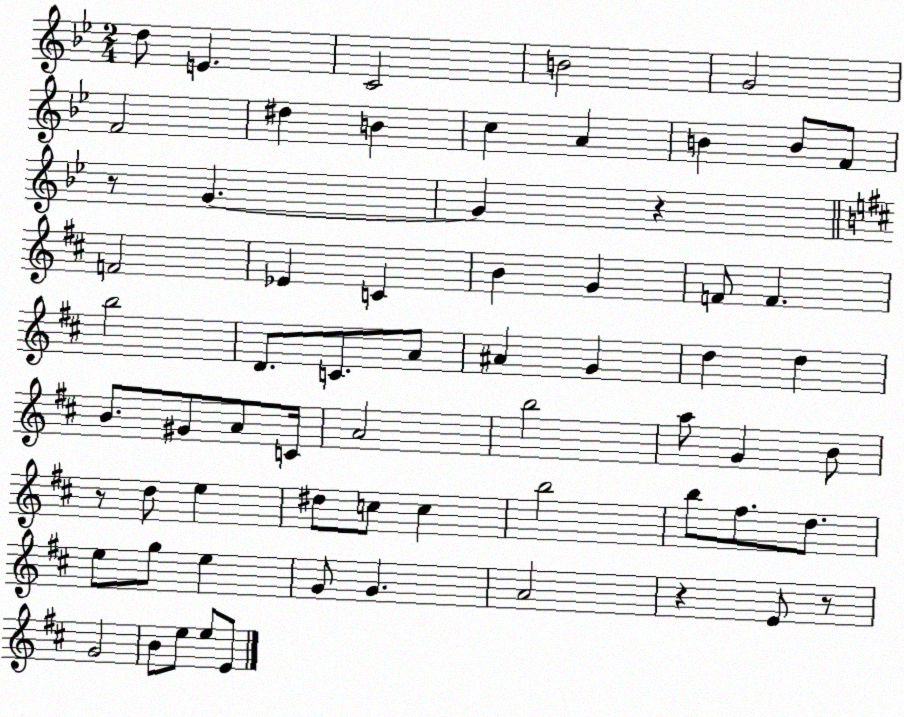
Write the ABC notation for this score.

X:1
T:
M:2/4
L:1/8
K:Bb
d =E3 | C4 | =B4 | G4 |
F4 | ^d2 =B2 | c2 A2 | =B2 =B F |
z G3- | G2 z2 ||
K:Bm
=F4 | _E2 =C2 | B2 G2 | =F =F3 |
b4 | D3/2 =C3/2 A | ^A2 G2 | d2 d2 |
B3/2 ^G A =C/2 | A4 | b4 | a G2 B |
z d e2 | ^d =c =c2 | b4 | b f3/2 d3/2 |
e g e2 | G G3 | A4 | z2 E z |
G4 | B e e E |]